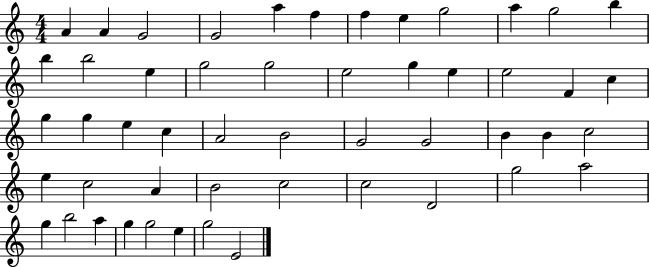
{
  \clef treble
  \numericTimeSignature
  \time 4/4
  \key c \major
  a'4 a'4 g'2 | g'2 a''4 f''4 | f''4 e''4 g''2 | a''4 g''2 b''4 | \break b''4 b''2 e''4 | g''2 g''2 | e''2 g''4 e''4 | e''2 f'4 c''4 | \break g''4 g''4 e''4 c''4 | a'2 b'2 | g'2 g'2 | b'4 b'4 c''2 | \break e''4 c''2 a'4 | b'2 c''2 | c''2 d'2 | g''2 a''2 | \break g''4 b''2 a''4 | g''4 g''2 e''4 | g''2 e'2 | \bar "|."
}